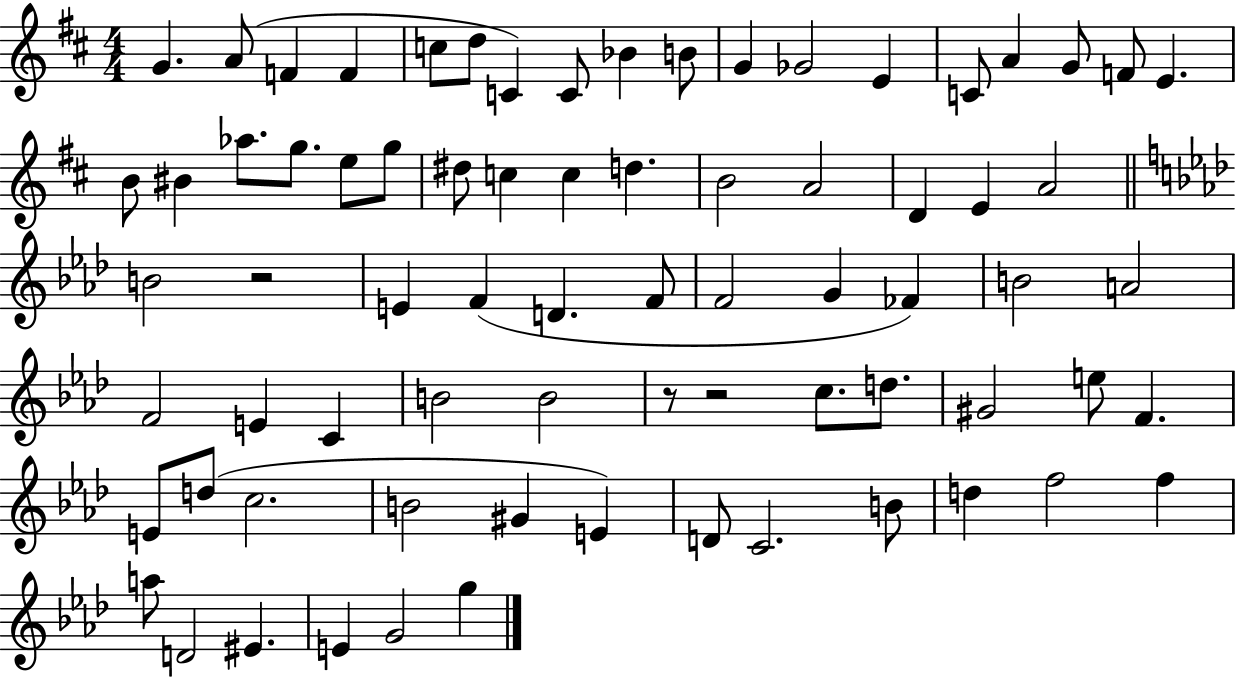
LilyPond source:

{
  \clef treble
  \numericTimeSignature
  \time 4/4
  \key d \major
  g'4. a'8( f'4 f'4 | c''8 d''8 c'4) c'8 bes'4 b'8 | g'4 ges'2 e'4 | c'8 a'4 g'8 f'8 e'4. | \break b'8 bis'4 aes''8. g''8. e''8 g''8 | dis''8 c''4 c''4 d''4. | b'2 a'2 | d'4 e'4 a'2 | \break \bar "||" \break \key f \minor b'2 r2 | e'4 f'4( d'4. f'8 | f'2 g'4 fes'4) | b'2 a'2 | \break f'2 e'4 c'4 | b'2 b'2 | r8 r2 c''8. d''8. | gis'2 e''8 f'4. | \break e'8 d''8( c''2. | b'2 gis'4 e'4) | d'8 c'2. b'8 | d''4 f''2 f''4 | \break a''8 d'2 eis'4. | e'4 g'2 g''4 | \bar "|."
}